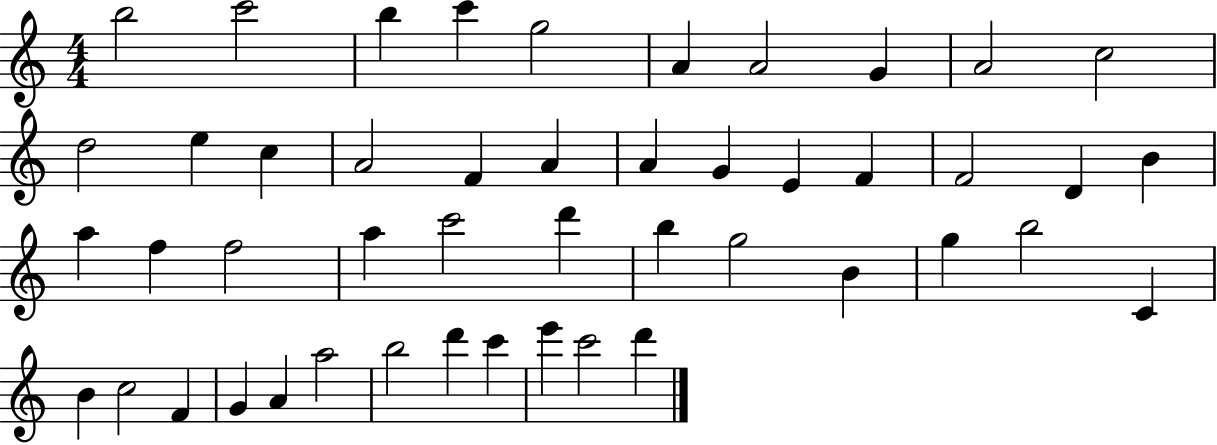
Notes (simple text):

B5/h C6/h B5/q C6/q G5/h A4/q A4/h G4/q A4/h C5/h D5/h E5/q C5/q A4/h F4/q A4/q A4/q G4/q E4/q F4/q F4/h D4/q B4/q A5/q F5/q F5/h A5/q C6/h D6/q B5/q G5/h B4/q G5/q B5/h C4/q B4/q C5/h F4/q G4/q A4/q A5/h B5/h D6/q C6/q E6/q C6/h D6/q